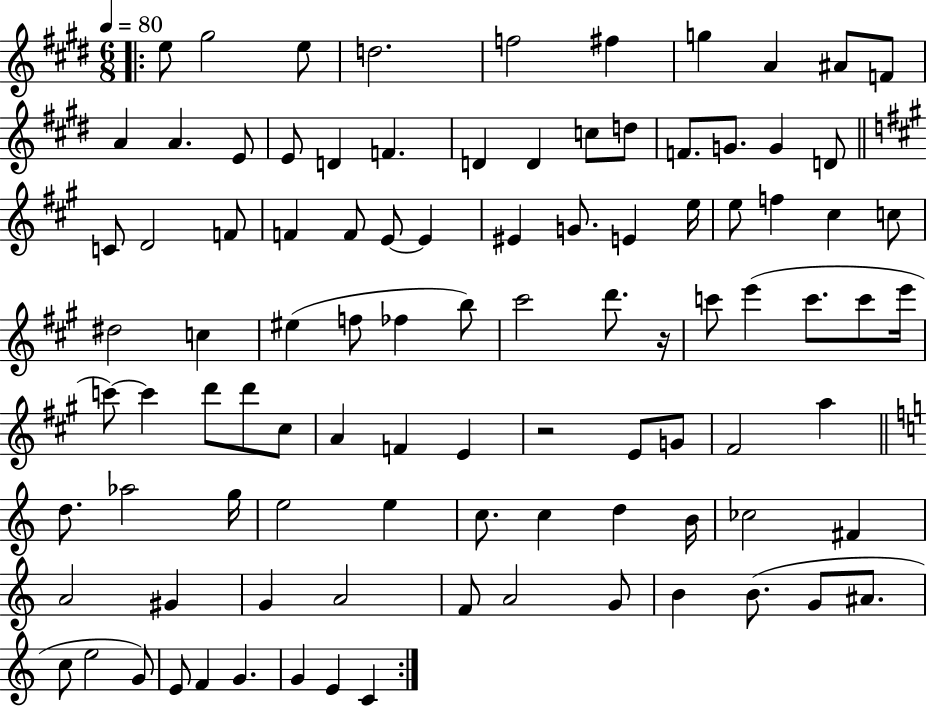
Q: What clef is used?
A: treble